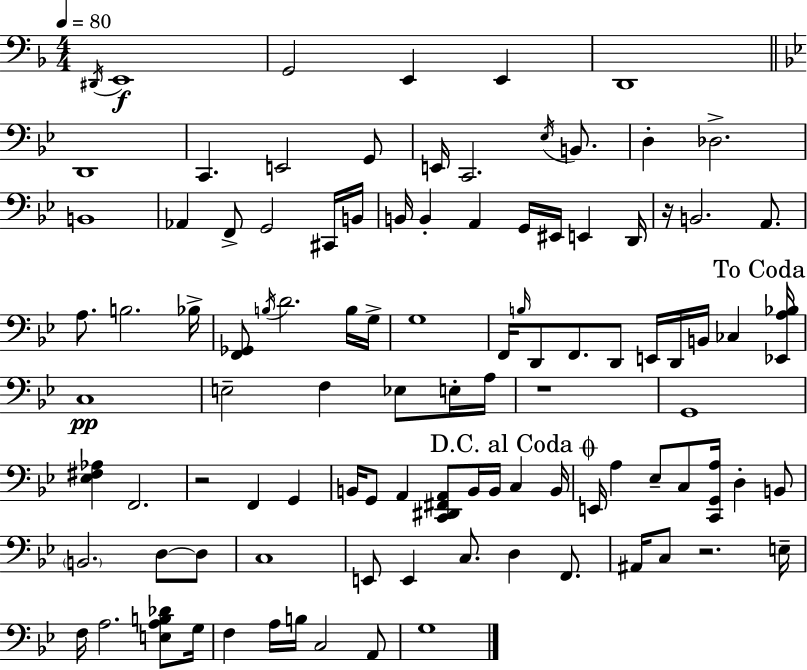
{
  \clef bass
  \numericTimeSignature
  \time 4/4
  \key d \minor
  \tempo 4 = 80
  \acciaccatura { dis,16 }\f e,1 | g,2 e,4 e,4 | d,1 | \bar "||" \break \key bes \major d,1 | c,4. e,2 g,8 | e,16 c,2. \acciaccatura { ees16 } b,8. | d4-. des2.-> | \break b,1 | aes,4 f,8-> g,2 cis,16 b,16 | b,16 b,4-. a,4 g,16 eis,16 e,4 d,16 | r16 b,2. a,8. | \break a8. b2. bes16-> | <f, ges,>8 \acciaccatura { b16 } d'2. b16 g16-> | g1 | f,16 \grace { b16 } d,8 f,8. d,8 e,16 d,16 b,16 ces4 <ees, a bes>16 | \break \once \override Score.RehearsalMark.break-visibility = #begin-of-line-invisible \once \override Score.RehearsalMark.self-alignment-X = #RIGHT \mark "To Coda" c1\pp | e2-- f4 ees8 e16-. a16 | r1 | g,1 | \break <ees fis aes>4 f,2. | r2 f,4 g,4 | b,16 g,8 a,4 <c, dis, fis, a,>8 b,16 b,16 c4 b,16 | \once \override Score.RehearsalMark.break-visibility = #begin-of-line-invisible \once \override Score.RehearsalMark.self-alignment-X = #RIGHT \mark "D.C. al Coda" <>^\markup { \musicglyph "scripts.coda" } e,16 a4 ees8-- c8 <c, g, a>16 d4-. b,8 | \break \parenthesize b,2. d8~ d8 | c1 | e,8 e,4 c8. d4 f,8. | ais,16 c8 r2. e16-- | \break f16 a2. <e a b des'>8 g16 | f4 a16 b16 c2 a,8 | g1 | \bar "|."
}